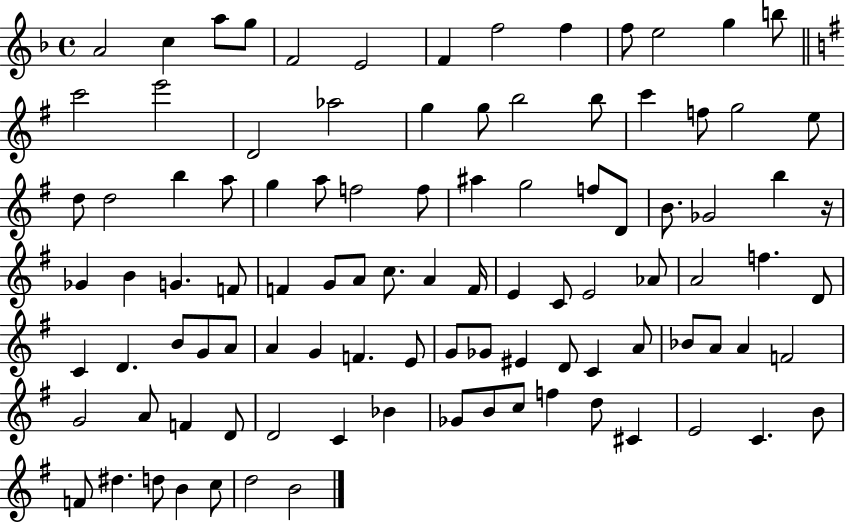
A4/h C5/q A5/e G5/e F4/h E4/h F4/q F5/h F5/q F5/e E5/h G5/q B5/e C6/h E6/h D4/h Ab5/h G5/q G5/e B5/h B5/e C6/q F5/e G5/h E5/e D5/e D5/h B5/q A5/e G5/q A5/e F5/h F5/e A#5/q G5/h F5/e D4/e B4/e. Gb4/h B5/q R/s Gb4/q B4/q G4/q. F4/e F4/q G4/e A4/e C5/e. A4/q F4/s E4/q C4/e E4/h Ab4/e A4/h F5/q. D4/e C4/q D4/q. B4/e G4/e A4/e A4/q G4/q F4/q. E4/e G4/e Gb4/e E#4/q D4/e C4/q A4/e Bb4/e A4/e A4/q F4/h G4/h A4/e F4/q D4/e D4/h C4/q Bb4/q Gb4/e B4/e C5/e F5/q D5/e C#4/q E4/h C4/q. B4/e F4/e D#5/q. D5/e B4/q C5/e D5/h B4/h